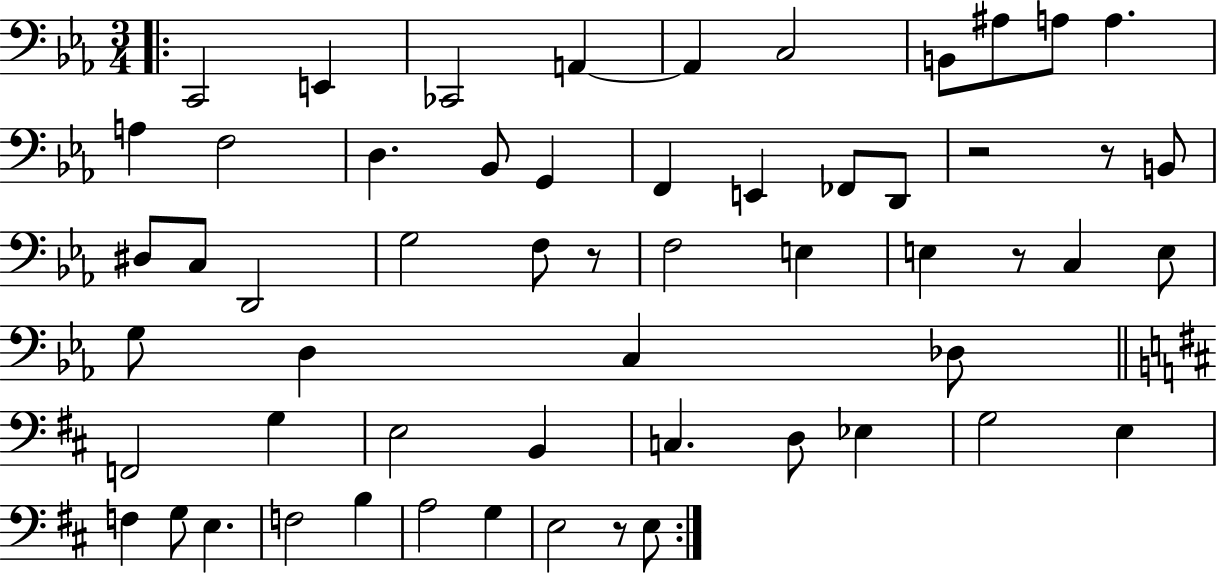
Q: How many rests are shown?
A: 5